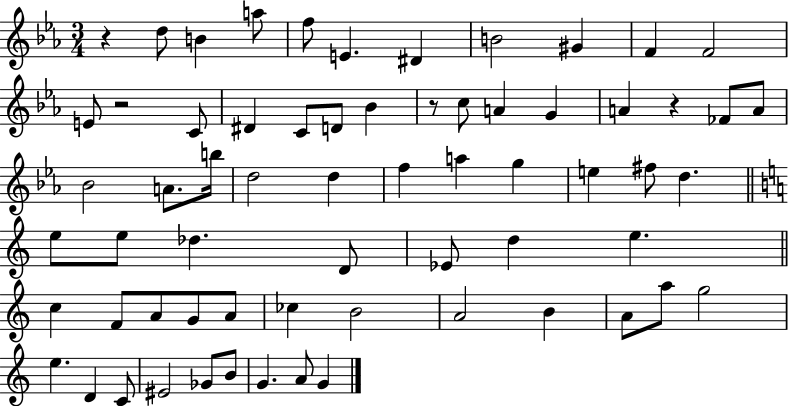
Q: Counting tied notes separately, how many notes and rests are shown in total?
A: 65